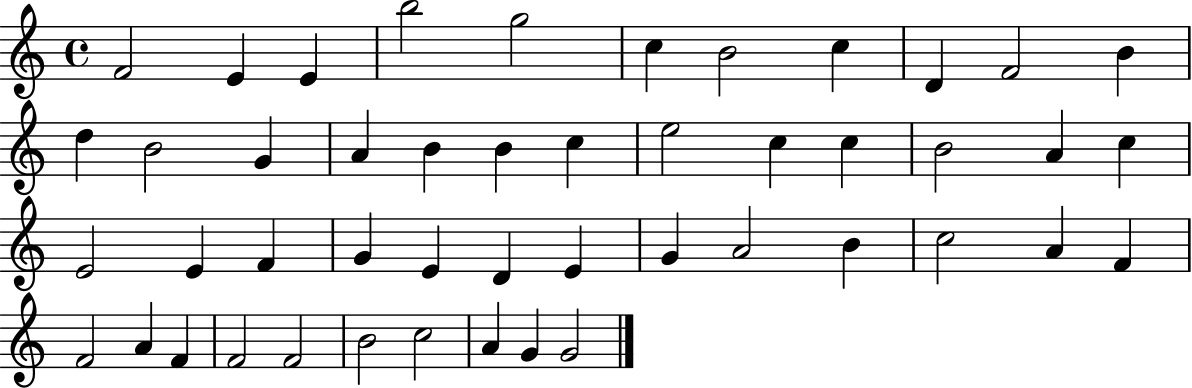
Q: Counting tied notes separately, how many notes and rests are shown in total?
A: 47